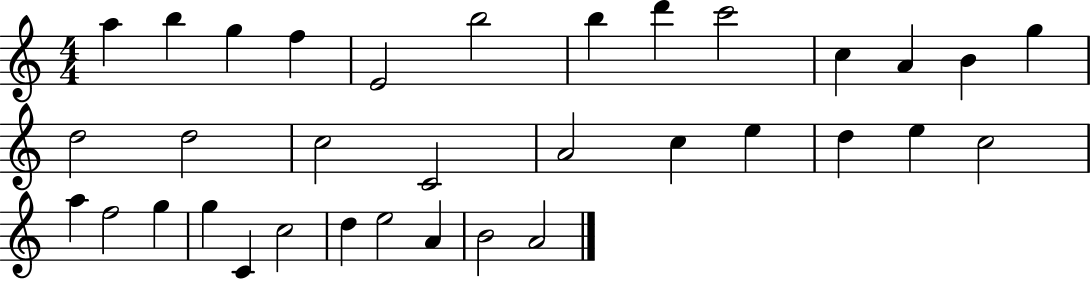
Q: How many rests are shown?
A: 0